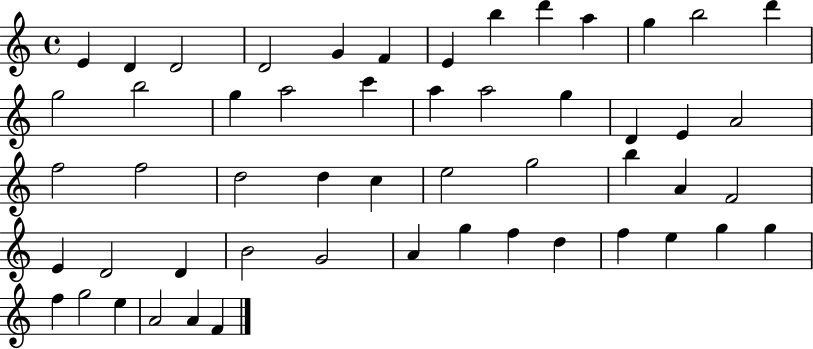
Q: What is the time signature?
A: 4/4